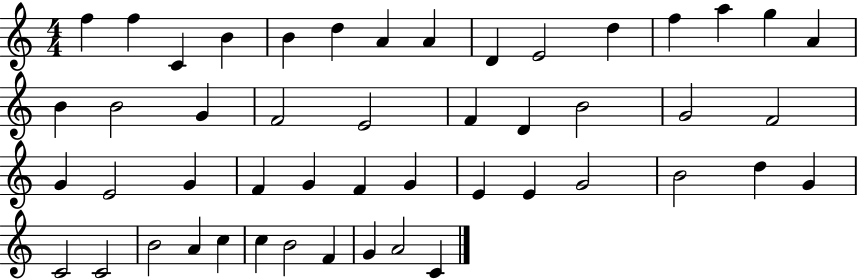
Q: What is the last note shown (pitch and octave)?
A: C4